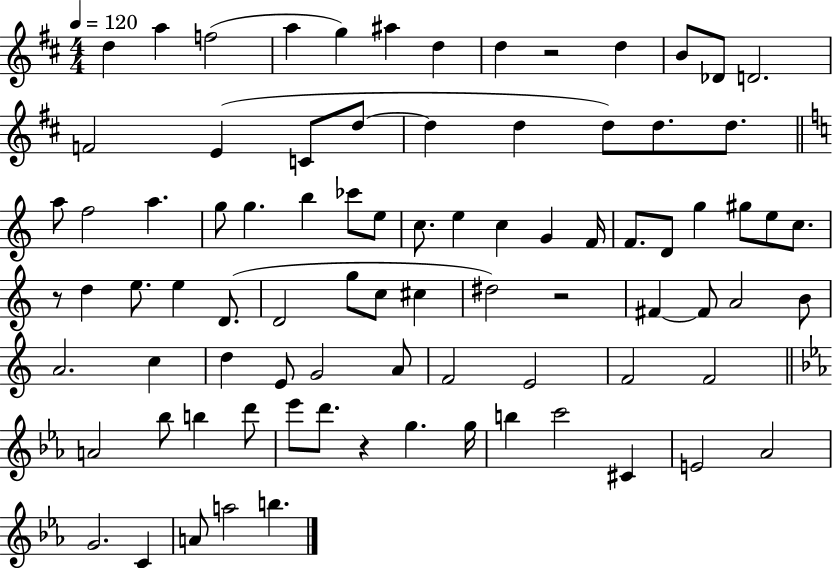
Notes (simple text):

D5/q A5/q F5/h A5/q G5/q A#5/q D5/q D5/q R/h D5/q B4/e Db4/e D4/h. F4/h E4/q C4/e D5/e D5/q D5/q D5/e D5/e. D5/e. A5/e F5/h A5/q. G5/e G5/q. B5/q Cb6/e E5/e C5/e. E5/q C5/q G4/q F4/s F4/e. D4/e G5/q G#5/e E5/e C5/e. R/e D5/q E5/e. E5/q D4/e. D4/h G5/e C5/e C#5/q D#5/h R/h F#4/q F#4/e A4/h B4/e A4/h. C5/q D5/q E4/e G4/h A4/e F4/h E4/h F4/h F4/h A4/h Bb5/e B5/q D6/e Eb6/e D6/e. R/q G5/q. G5/s B5/q C6/h C#4/q E4/h Ab4/h G4/h. C4/q A4/e A5/h B5/q.